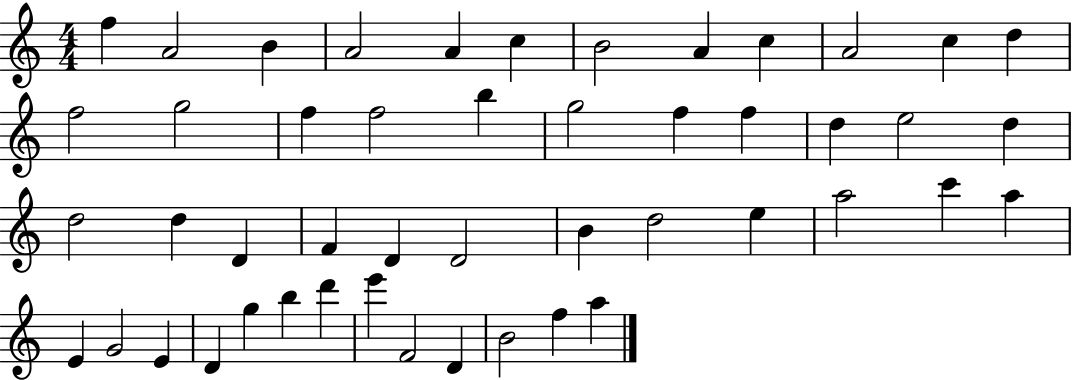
{
  \clef treble
  \numericTimeSignature
  \time 4/4
  \key c \major
  f''4 a'2 b'4 | a'2 a'4 c''4 | b'2 a'4 c''4 | a'2 c''4 d''4 | \break f''2 g''2 | f''4 f''2 b''4 | g''2 f''4 f''4 | d''4 e''2 d''4 | \break d''2 d''4 d'4 | f'4 d'4 d'2 | b'4 d''2 e''4 | a''2 c'''4 a''4 | \break e'4 g'2 e'4 | d'4 g''4 b''4 d'''4 | e'''4 f'2 d'4 | b'2 f''4 a''4 | \break \bar "|."
}